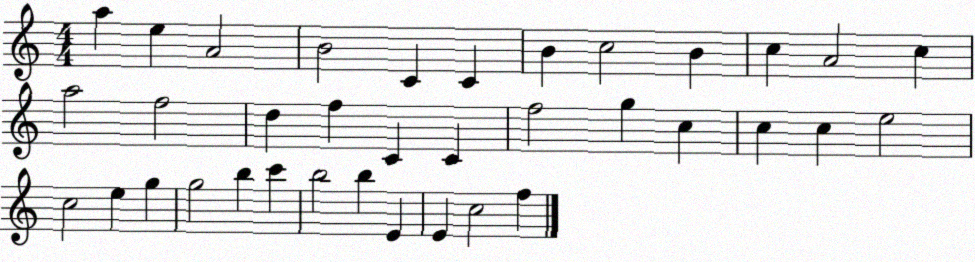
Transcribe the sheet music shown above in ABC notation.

X:1
T:
M:4/4
L:1/8
K:C
a2 e2 A4 | B4 C2 C2 | B2 c4 B2 | c2 A4 c2 |
a4 f4 | d2 f2 C2 C2 | f4 g2 c2 | c2 c2 e4 |
c4 e2 g2 | g4 b2 c'2 | b4 b2 E2 | E2 c4 f2 |]